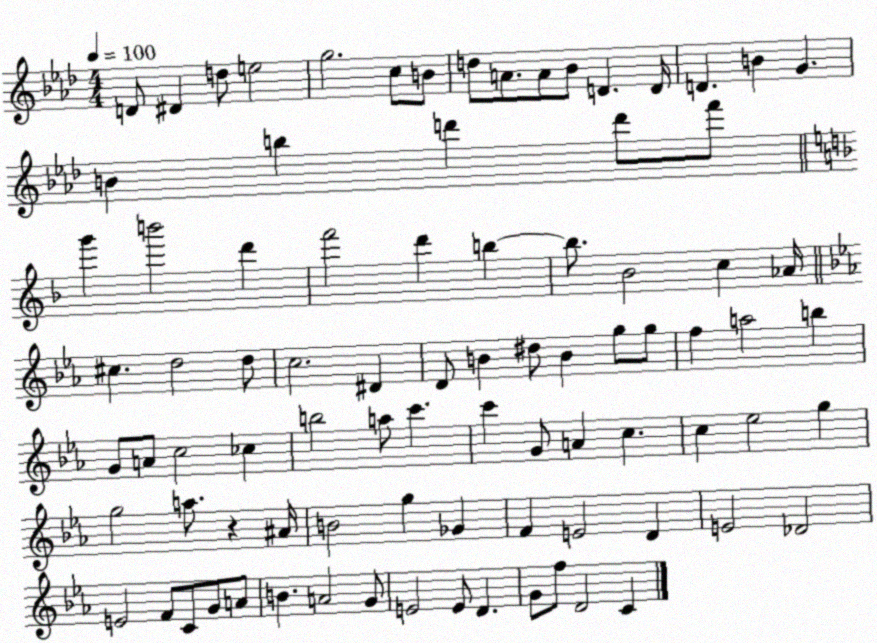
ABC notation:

X:1
T:
M:4/4
L:1/8
Q:1/4=100
K:Ab
=D ^D2 =d =e4 | g6 c =B | =d =A3/2 =A B =D3 =D/2 | =D3 =B2 G3 |
=B2 =b2 =d'2 =d' f' ||
K:F
g'2 =b'4 d'2 | f'4 d'2 =b2- | =b3/2 _B4 c2 _A/2 ||
K:Eb
^c3 d4 d | c6 ^D2 | D =B2 ^d =B2 g g | f2 =a4 =b2 |
G =A c4 _c2 | =b4 =a c'3 | c'2 G =A2 c3 | c2 e4 g2 |
g4 =a3/2 z2 ^A/2 | =B4 g2 _G2 | F2 =E4 D2 | =E4 _D4 |
=E4 F C G =A | =B3 =A4 G | =E4 =E D3 | G f D4 C2 |]